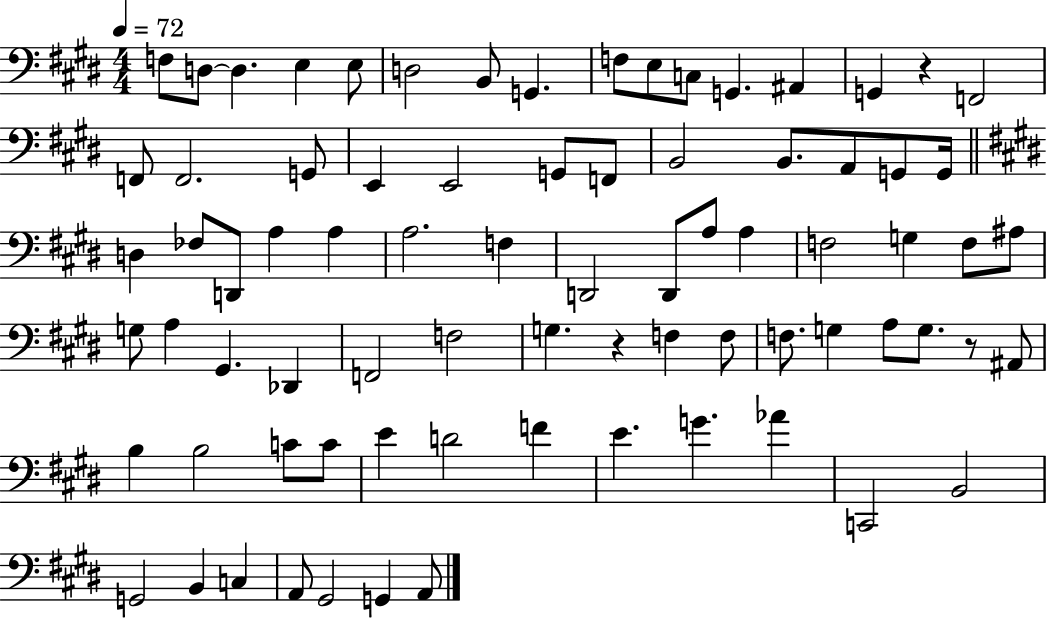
X:1
T:
M:4/4
L:1/8
Q:1/4=72
K:E clef=bass
=F, =D,- =D,3 E,2 E, | =D,4 B,, =G,,3 | =F, E, =C, =G,,3 ^A,,2 | =G,,2 z2 =F,,4 |
=F,, =F,,6 =G,, | E,,2 E,,4 =G,, =F,, | B,,4 B,,3/2 A,, =G,, =G,,/2 ||
K:E clef=bass
=D,2 _F, =D,, A,2 A,2 | A,6 =F,2 | =D,,4 =D,, A, A,2 | =F,4 =G,2 =F, ^A, |
=G, A,2 ^G,,3 _D,,2 | =F,,4 =F,4 | =G,3 z2 =F,2 =F, | =F,3/2 =G,2 A, =G,3/2 z ^A,, |
B,2 B,4 =C =C | E2 =D4 =F2 | E3 =G3 _A2 | =C,,4 B,,4 |
=G,,4 B,,2 =C,2 | A,, G,,4 =G,,2 A,, |]